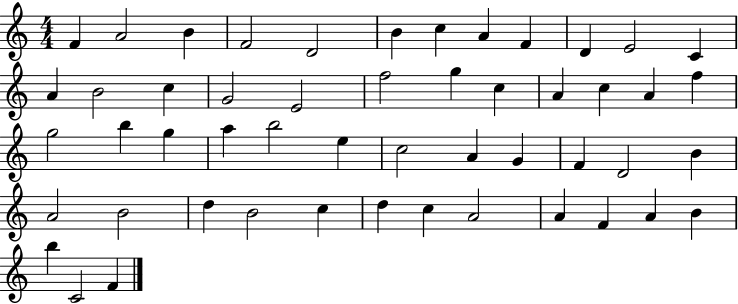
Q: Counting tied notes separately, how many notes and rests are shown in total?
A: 51